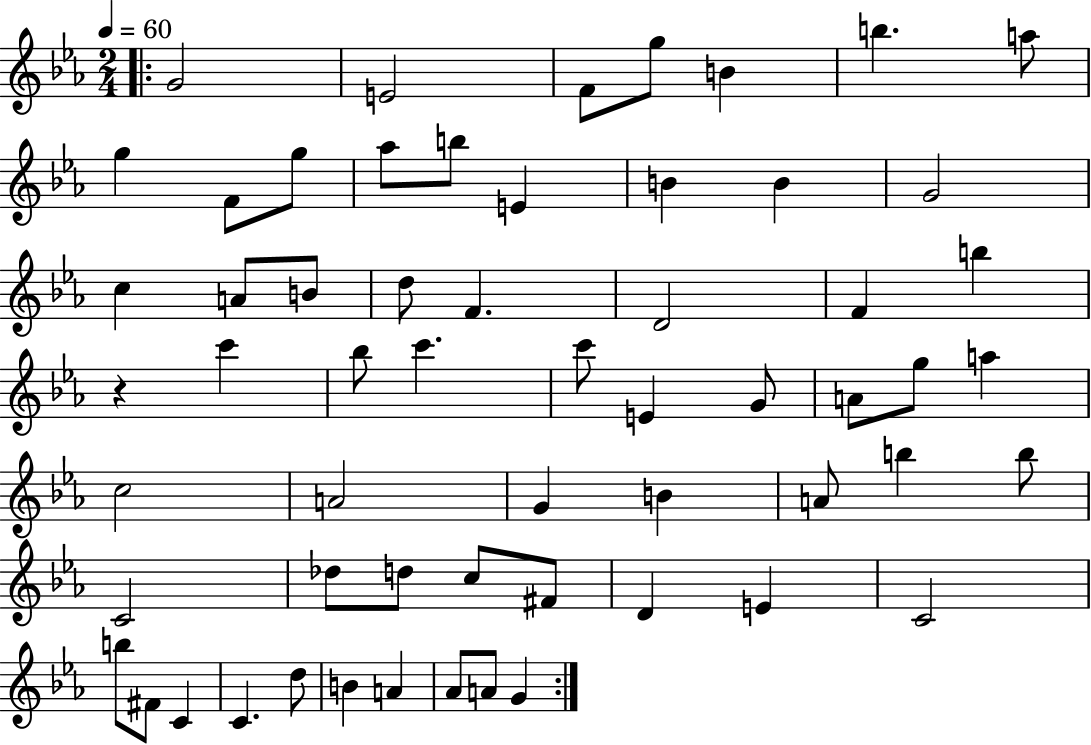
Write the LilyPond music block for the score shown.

{
  \clef treble
  \numericTimeSignature
  \time 2/4
  \key ees \major
  \tempo 4 = 60
  \repeat volta 2 { \bar ".|:" g'2 | e'2 | f'8 g''8 b'4 | b''4. a''8 | \break g''4 f'8 g''8 | aes''8 b''8 e'4 | b'4 b'4 | g'2 | \break c''4 a'8 b'8 | d''8 f'4. | d'2 | f'4 b''4 | \break r4 c'''4 | bes''8 c'''4. | c'''8 e'4 g'8 | a'8 g''8 a''4 | \break c''2 | a'2 | g'4 b'4 | a'8 b''4 b''8 | \break c'2 | des''8 d''8 c''8 fis'8 | d'4 e'4 | c'2 | \break b''8 fis'8 c'4 | c'4. d''8 | b'4 a'4 | aes'8 a'8 g'4 | \break }
}